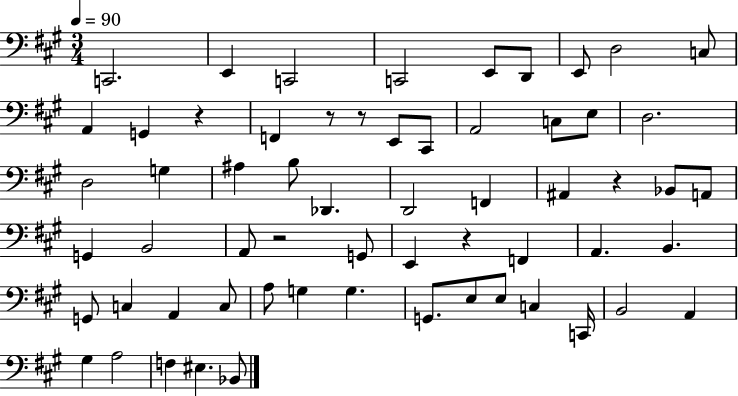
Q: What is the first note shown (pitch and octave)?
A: C2